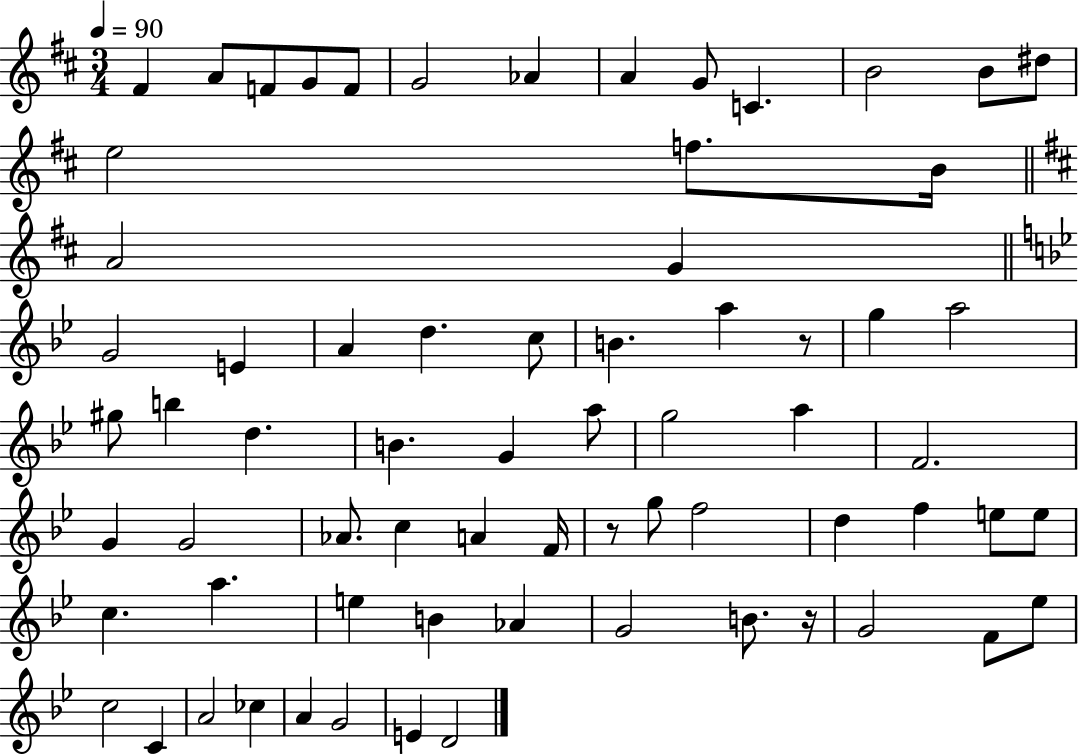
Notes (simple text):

F#4/q A4/e F4/e G4/e F4/e G4/h Ab4/q A4/q G4/e C4/q. B4/h B4/e D#5/e E5/h F5/e. B4/s A4/h G4/q G4/h E4/q A4/q D5/q. C5/e B4/q. A5/q R/e G5/q A5/h G#5/e B5/q D5/q. B4/q. G4/q A5/e G5/h A5/q F4/h. G4/q G4/h Ab4/e. C5/q A4/q F4/s R/e G5/e F5/h D5/q F5/q E5/e E5/e C5/q. A5/q. E5/q B4/q Ab4/q G4/h B4/e. R/s G4/h F4/e Eb5/e C5/h C4/q A4/h Cb5/q A4/q G4/h E4/q D4/h